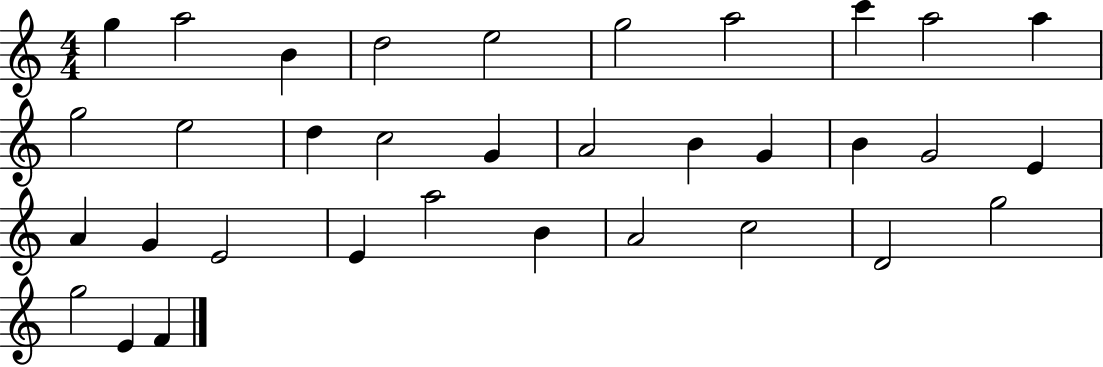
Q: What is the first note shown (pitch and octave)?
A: G5